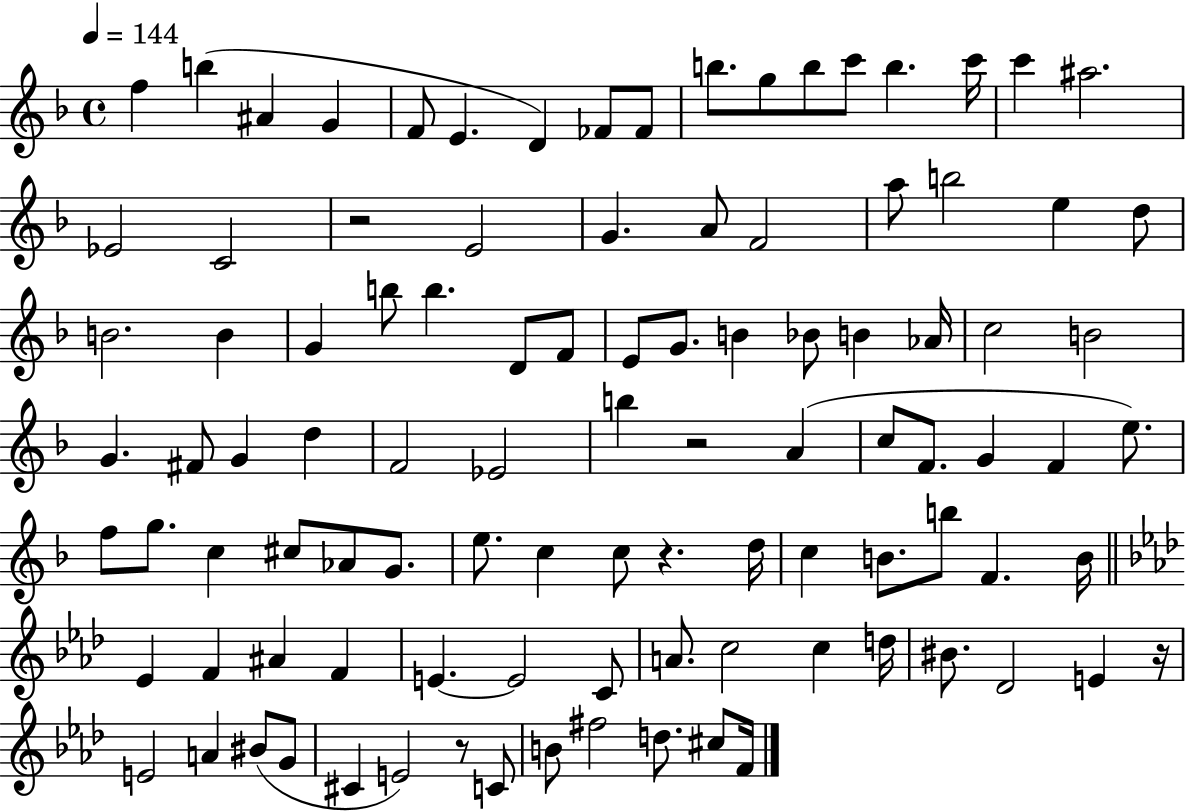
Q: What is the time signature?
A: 4/4